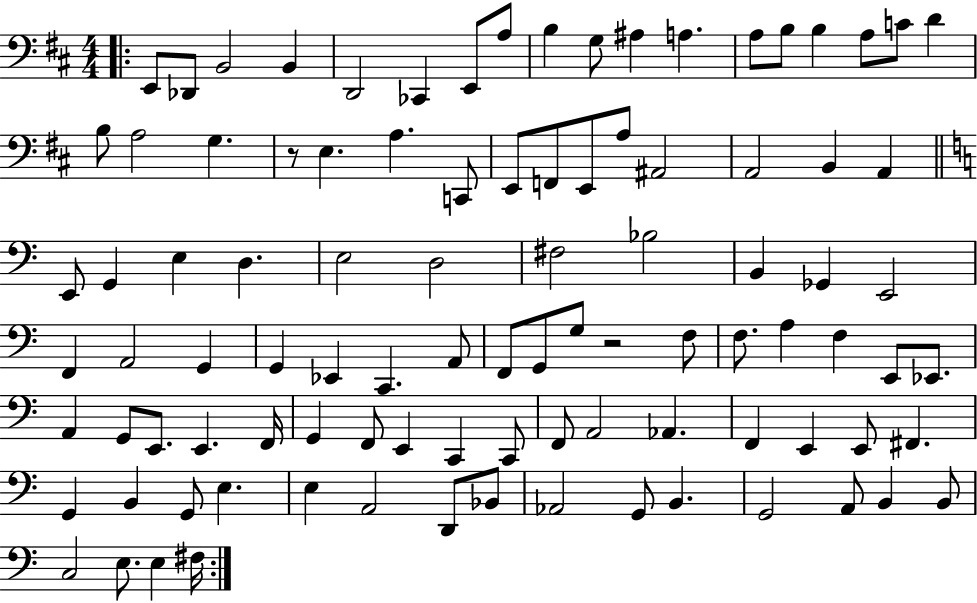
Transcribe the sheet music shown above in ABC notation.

X:1
T:
M:4/4
L:1/8
K:D clef=bass
|: E,, _D,, B,,4 B,,2 | D,,4 _C,,2 E,, A, | B,2 G, ^A,2 =A,3 | A, B, B,2 A, =C D2 |
B, A,4 G,3 | z E,3 A,3 =C,, | E,, =F,, E,, A, ^A,,4 | A,,4 B,,2 A,,2 ||
K:C clef=bass
E,, G,,2 E,2 D,3 | E,4 D,4 | ^F,4 _B,4 | B,,2 _G,,2 E,,4 |
F,,2 A,,4 G,,2 | G,,2 _E,,2 C,,3 A,, | F,, G,, G, z4 F, | F,3/2 A,2 F,2 E,, _E,,3/2 |
A,,2 G,, E,,3/2 E,,3 F,,/2 | G,,2 F,, E,,2 C,,2 C,, | F,, A,,4 _A,,3 | F,,2 E,,2 E,, ^F,,3 |
G,,2 B,,2 G,, E,3 | E,2 A,,4 D,, _B,, | _A,,4 G,, B,,3 | G,,4 A,, B,,2 B,, |
C,4 E,3/2 E,2 ^F,/2 :|